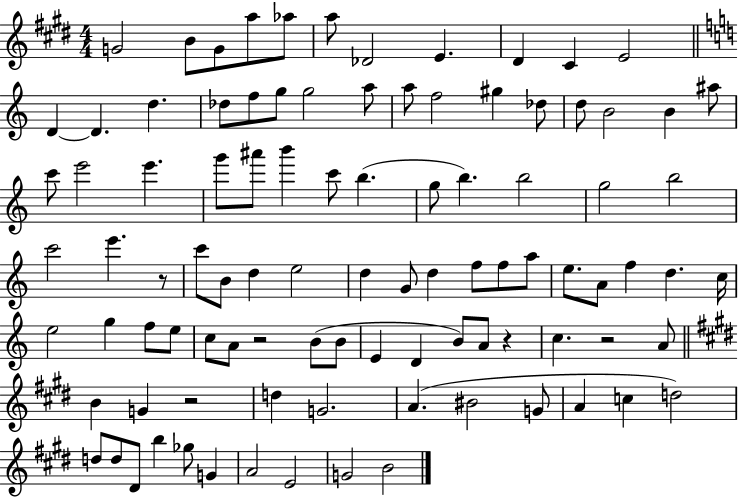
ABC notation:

X:1
T:
M:4/4
L:1/8
K:E
=G4 B =G a _a | a _D4 E3 | D2 C2 E4 ||
K:C
D2- D3 d3 | _d f g g4 a | a f4 ^g2 _d | d B4 B2 ^a |
c' e'4 e'3 | g' ^a' b'2 c' (b3 | g b3) b4 | g4 b4 |
c'4 e'3 z | c' B d2 e4 | d2 G d2 f f a | e3/2 A f2 d3 c/2 |
e4 g2 f e | c A z4 (B B | E2 D2 B) A z2 | c3 z4 A ||
K:E
B2 =G2 z4 | =d2 =G6 | (A3 ^B4 =G | A2 =c2 =d4) |
=d =d ^D b2 _g =G2 | A4 E4 | =G4 B4 |]